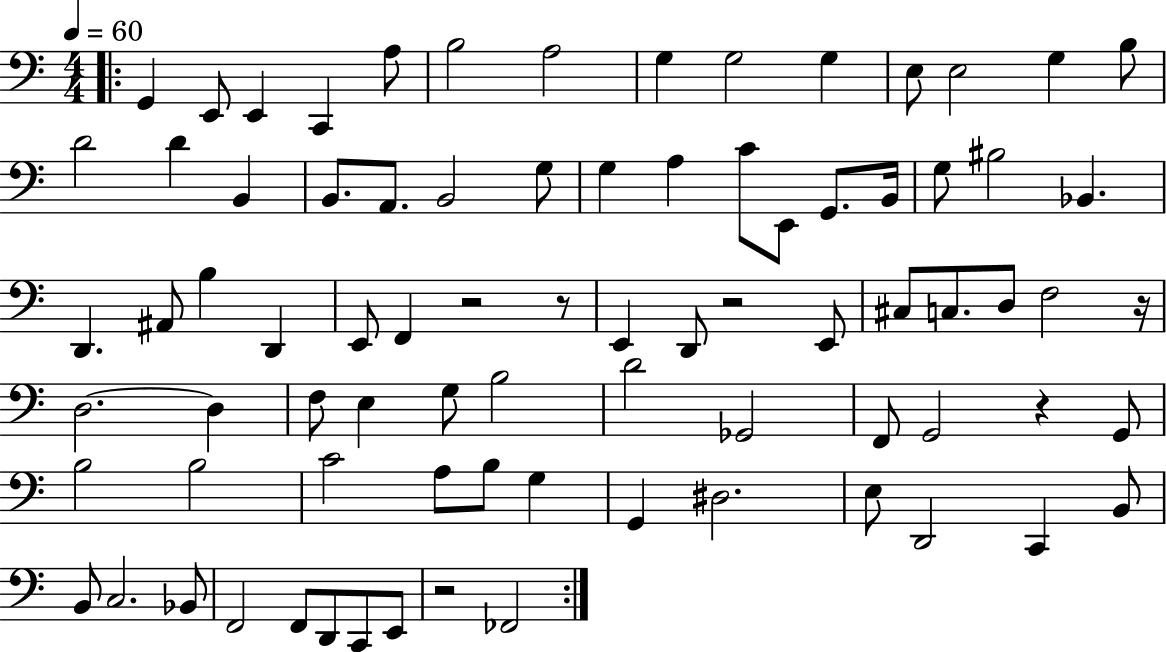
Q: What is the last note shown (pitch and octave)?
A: Fb2